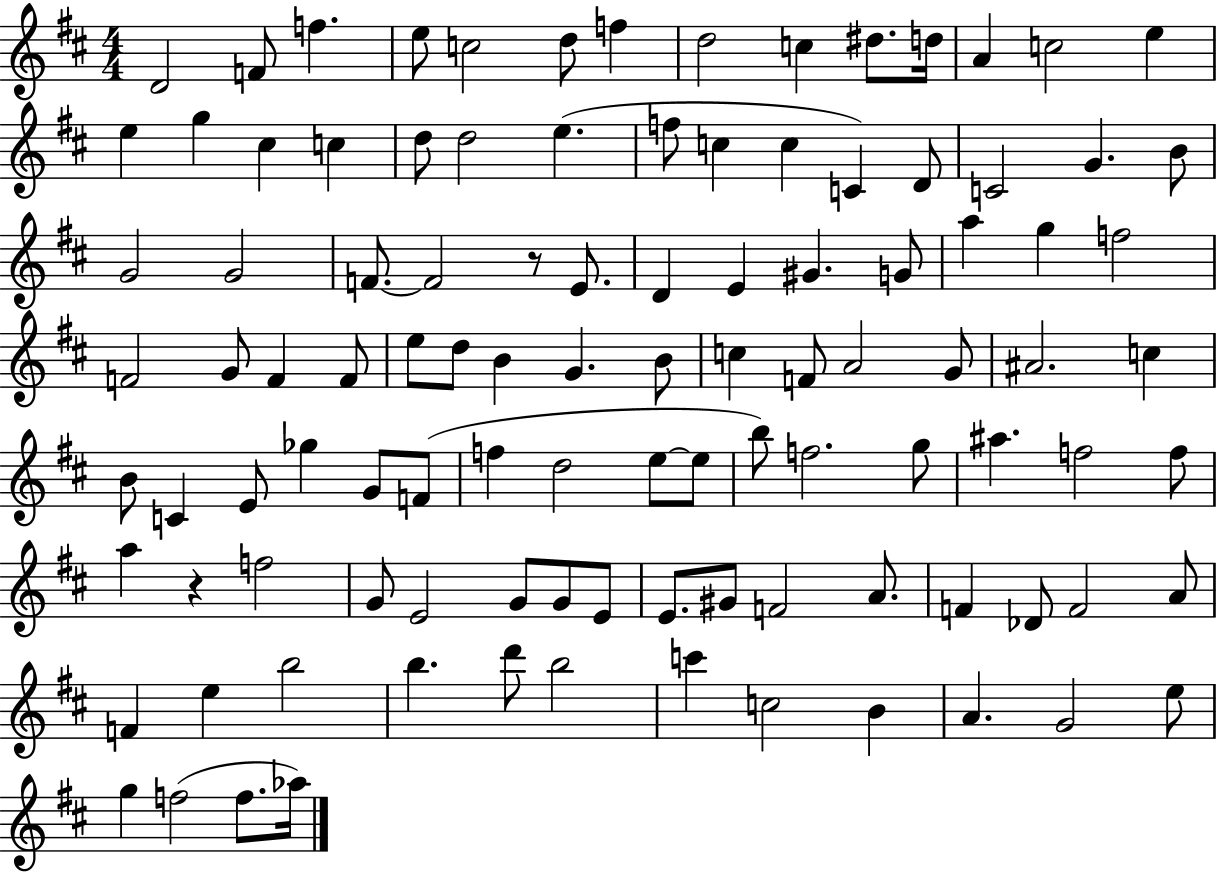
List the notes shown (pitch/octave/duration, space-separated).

D4/h F4/e F5/q. E5/e C5/h D5/e F5/q D5/h C5/q D#5/e. D5/s A4/q C5/h E5/q E5/q G5/q C#5/q C5/q D5/e D5/h E5/q. F5/e C5/q C5/q C4/q D4/e C4/h G4/q. B4/e G4/h G4/h F4/e. F4/h R/e E4/e. D4/q E4/q G#4/q. G4/e A5/q G5/q F5/h F4/h G4/e F4/q F4/e E5/e D5/e B4/q G4/q. B4/e C5/q F4/e A4/h G4/e A#4/h. C5/q B4/e C4/q E4/e Gb5/q G4/e F4/e F5/q D5/h E5/e E5/e B5/e F5/h. G5/e A#5/q. F5/h F5/e A5/q R/q F5/h G4/e E4/h G4/e G4/e E4/e E4/e. G#4/e F4/h A4/e. F4/q Db4/e F4/h A4/e F4/q E5/q B5/h B5/q. D6/e B5/h C6/q C5/h B4/q A4/q. G4/h E5/e G5/q F5/h F5/e. Ab5/s